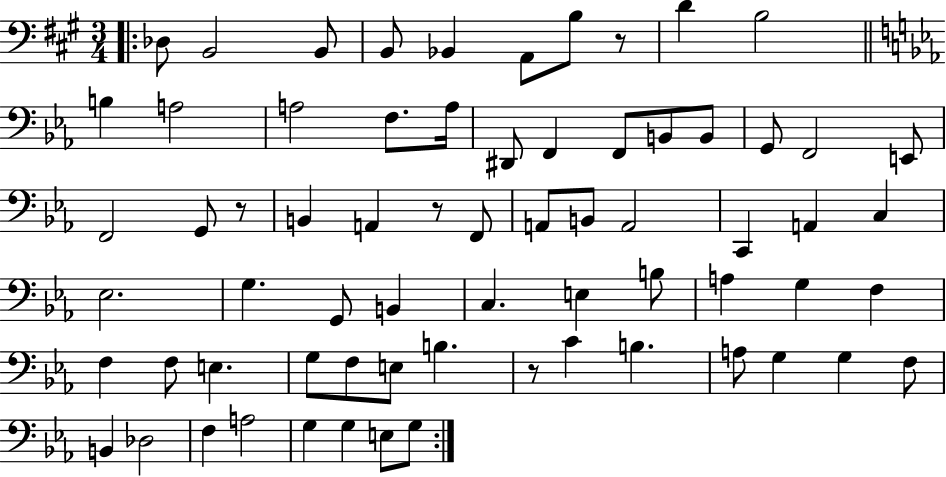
{
  \clef bass
  \numericTimeSignature
  \time 3/4
  \key a \major
  \repeat volta 2 { \bar ".|:" des8 b,2 b,8 | b,8 bes,4 a,8 b8 r8 | d'4 b2 | \bar "||" \break \key c \minor b4 a2 | a2 f8. a16 | dis,8 f,4 f,8 b,8 b,8 | g,8 f,2 e,8 | \break f,2 g,8 r8 | b,4 a,4 r8 f,8 | a,8 b,8 a,2 | c,4 a,4 c4 | \break ees2. | g4. g,8 b,4 | c4. e4 b8 | a4 g4 f4 | \break f4 f8 e4. | g8 f8 e8 b4. | r8 c'4 b4. | a8 g4 g4 f8 | \break b,4 des2 | f4 a2 | g4 g4 e8 g8 | }
}